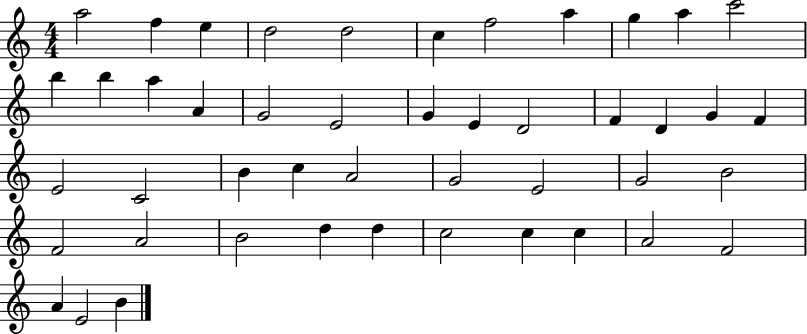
{
  \clef treble
  \numericTimeSignature
  \time 4/4
  \key c \major
  a''2 f''4 e''4 | d''2 d''2 | c''4 f''2 a''4 | g''4 a''4 c'''2 | \break b''4 b''4 a''4 a'4 | g'2 e'2 | g'4 e'4 d'2 | f'4 d'4 g'4 f'4 | \break e'2 c'2 | b'4 c''4 a'2 | g'2 e'2 | g'2 b'2 | \break f'2 a'2 | b'2 d''4 d''4 | c''2 c''4 c''4 | a'2 f'2 | \break a'4 e'2 b'4 | \bar "|."
}